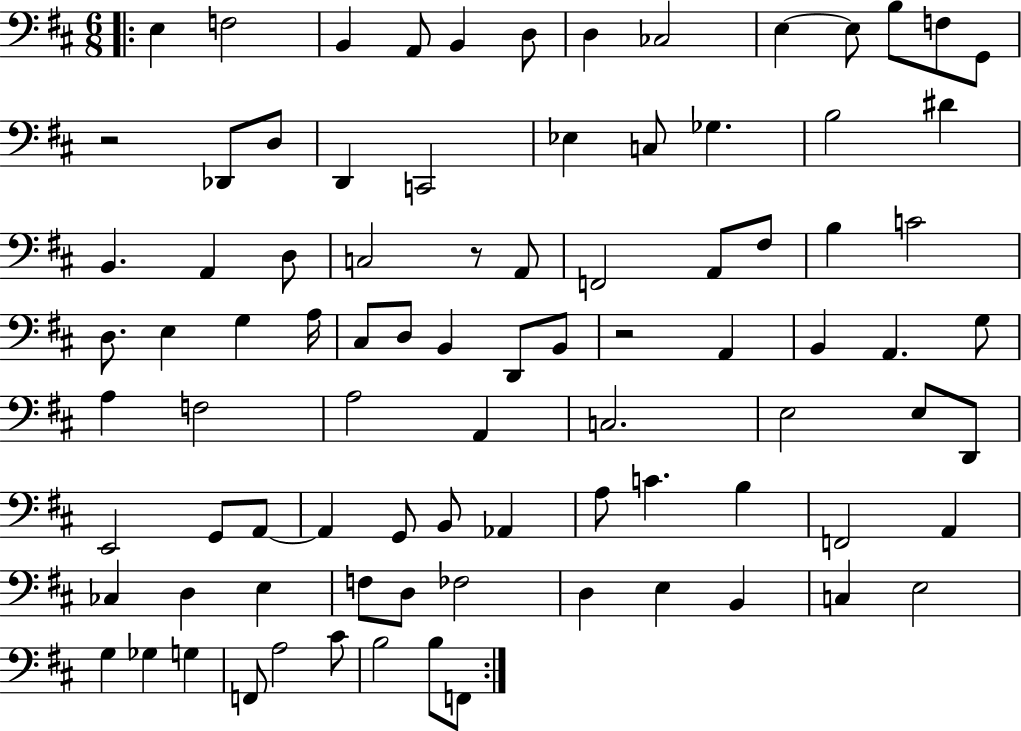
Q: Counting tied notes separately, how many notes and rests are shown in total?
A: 88